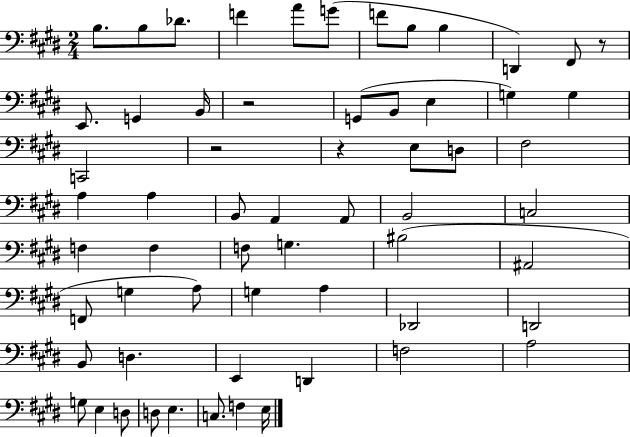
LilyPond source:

{
  \clef bass
  \numericTimeSignature
  \time 2/4
  \key e \major
  b8. b8 des'8. | f'4 a'8 g'8( | f'8 b8 b4 | d,4) fis,8 r8 | \break e,8. g,4 b,16 | r2 | g,8( b,8 e4 | g4) g4 | \break c,2 | r2 | r4 e8 d8 | fis2 | \break a4 a4 | b,8 a,4 a,8 | b,2 | c2 | \break f4 f4 | f8 g4. | bis2( | ais,2 | \break f,8 g4 a8) | g4 a4 | des,2 | d,2 | \break b,8 d4. | e,4 d,4 | f2 | a2 | \break g8 e4 d8 | d8 e4. | c8. f4 e16 | \bar "|."
}